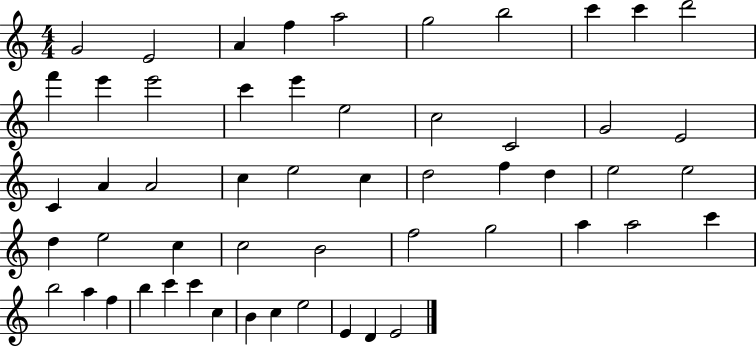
{
  \clef treble
  \numericTimeSignature
  \time 4/4
  \key c \major
  g'2 e'2 | a'4 f''4 a''2 | g''2 b''2 | c'''4 c'''4 d'''2 | \break f'''4 e'''4 e'''2 | c'''4 e'''4 e''2 | c''2 c'2 | g'2 e'2 | \break c'4 a'4 a'2 | c''4 e''2 c''4 | d''2 f''4 d''4 | e''2 e''2 | \break d''4 e''2 c''4 | c''2 b'2 | f''2 g''2 | a''4 a''2 c'''4 | \break b''2 a''4 f''4 | b''4 c'''4 c'''4 c''4 | b'4 c''4 e''2 | e'4 d'4 e'2 | \break \bar "|."
}